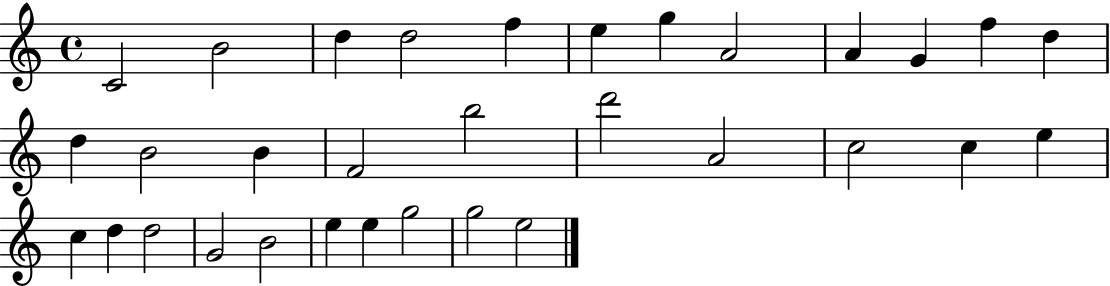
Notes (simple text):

C4/h B4/h D5/q D5/h F5/q E5/q G5/q A4/h A4/q G4/q F5/q D5/q D5/q B4/h B4/q F4/h B5/h D6/h A4/h C5/h C5/q E5/q C5/q D5/q D5/h G4/h B4/h E5/q E5/q G5/h G5/h E5/h